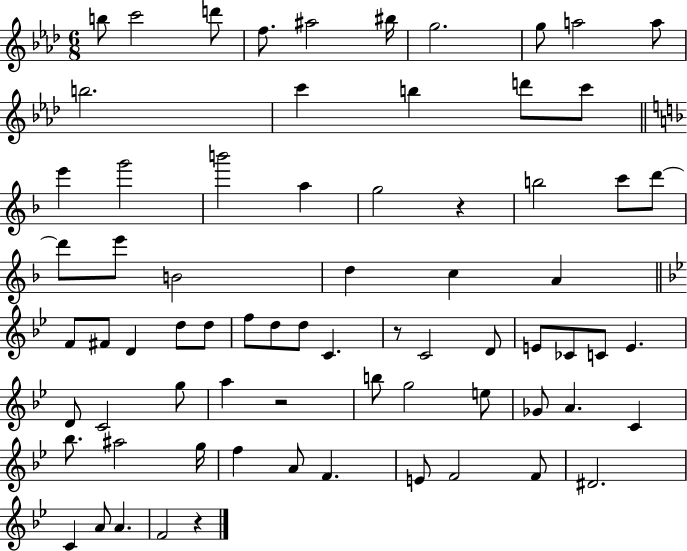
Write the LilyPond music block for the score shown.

{
  \clef treble
  \numericTimeSignature
  \time 6/8
  \key aes \major
  b''8 c'''2 d'''8 | f''8. ais''2 bis''16 | g''2. | g''8 a''2 a''8 | \break b''2. | c'''4 b''4 d'''8 c'''8 | \bar "||" \break \key f \major e'''4 g'''2 | b'''2 a''4 | g''2 r4 | b''2 c'''8 d'''8~ | \break d'''8 e'''8 b'2 | d''4 c''4 a'4 | \bar "||" \break \key g \minor f'8 fis'8 d'4 d''8 d''8 | f''8 d''8 d''8 c'4. | r8 c'2 d'8 | e'8 ces'8 c'8 e'4. | \break d'8 c'2 g''8 | a''4 r2 | b''8 g''2 e''8 | ges'8 a'4. c'4 | \break bes''8. ais''2 g''16 | f''4 a'8 f'4. | e'8 f'2 f'8 | dis'2. | \break c'4 a'8 a'4. | f'2 r4 | \bar "|."
}